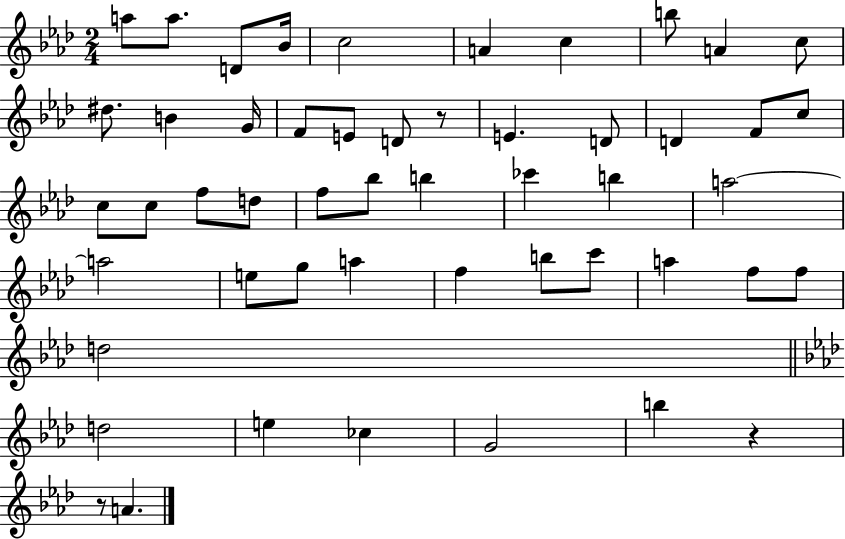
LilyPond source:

{
  \clef treble
  \numericTimeSignature
  \time 2/4
  \key aes \major
  a''8 a''8. d'8 bes'16 | c''2 | a'4 c''4 | b''8 a'4 c''8 | \break dis''8. b'4 g'16 | f'8 e'8 d'8 r8 | e'4. d'8 | d'4 f'8 c''8 | \break c''8 c''8 f''8 d''8 | f''8 bes''8 b''4 | ces'''4 b''4 | a''2~ | \break a''2 | e''8 g''8 a''4 | f''4 b''8 c'''8 | a''4 f''8 f''8 | \break d''2 | \bar "||" \break \key f \minor d''2 | e''4 ces''4 | g'2 | b''4 r4 | \break r8 a'4. | \bar "|."
}